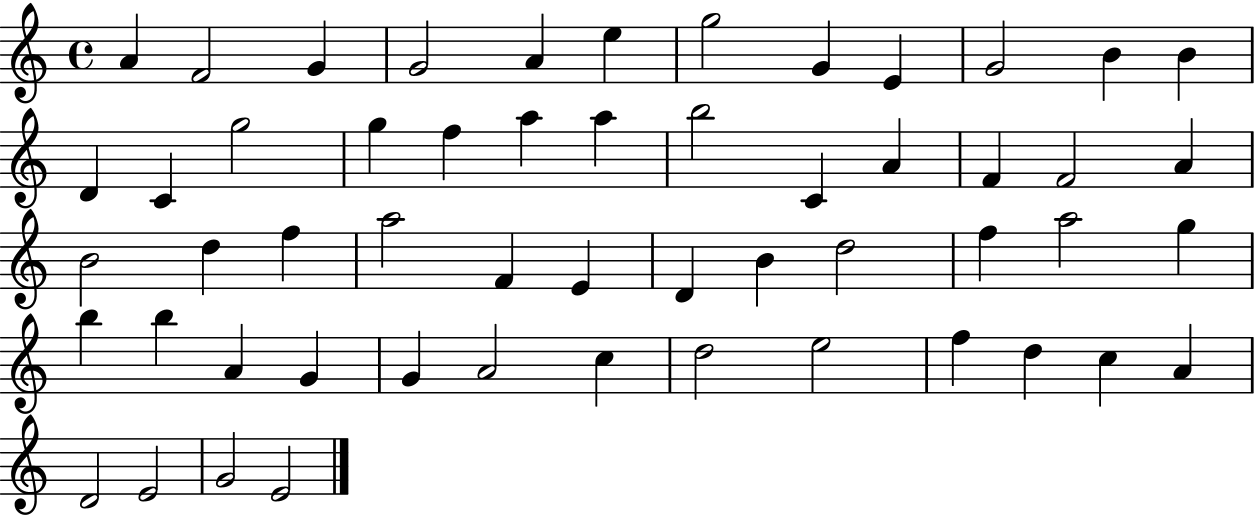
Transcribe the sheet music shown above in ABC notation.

X:1
T:
M:C
L:1/8
K:C
A2 F4 G2 | G4 A2 e2 | g4 G2 E2 | G4 B2 B2 |
D2 C2 g4 | g2 f2 a2 a2 | b4 C2 A2 | F2 F4 A2 |
B4 d2 f2 | a4 F2 E2 | D2 B2 d4 | f2 a4 g2 |
b2 b2 A2 G2 | G2 A4 c2 | d4 e4 | f2 d2 c2 A2 |
D4 E4 | G4 E4 |]